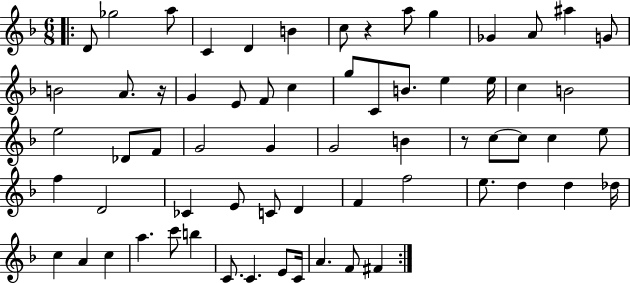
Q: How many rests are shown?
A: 3